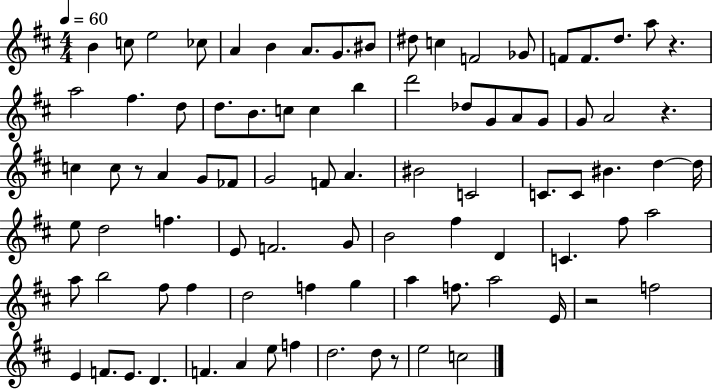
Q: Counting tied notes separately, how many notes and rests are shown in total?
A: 88